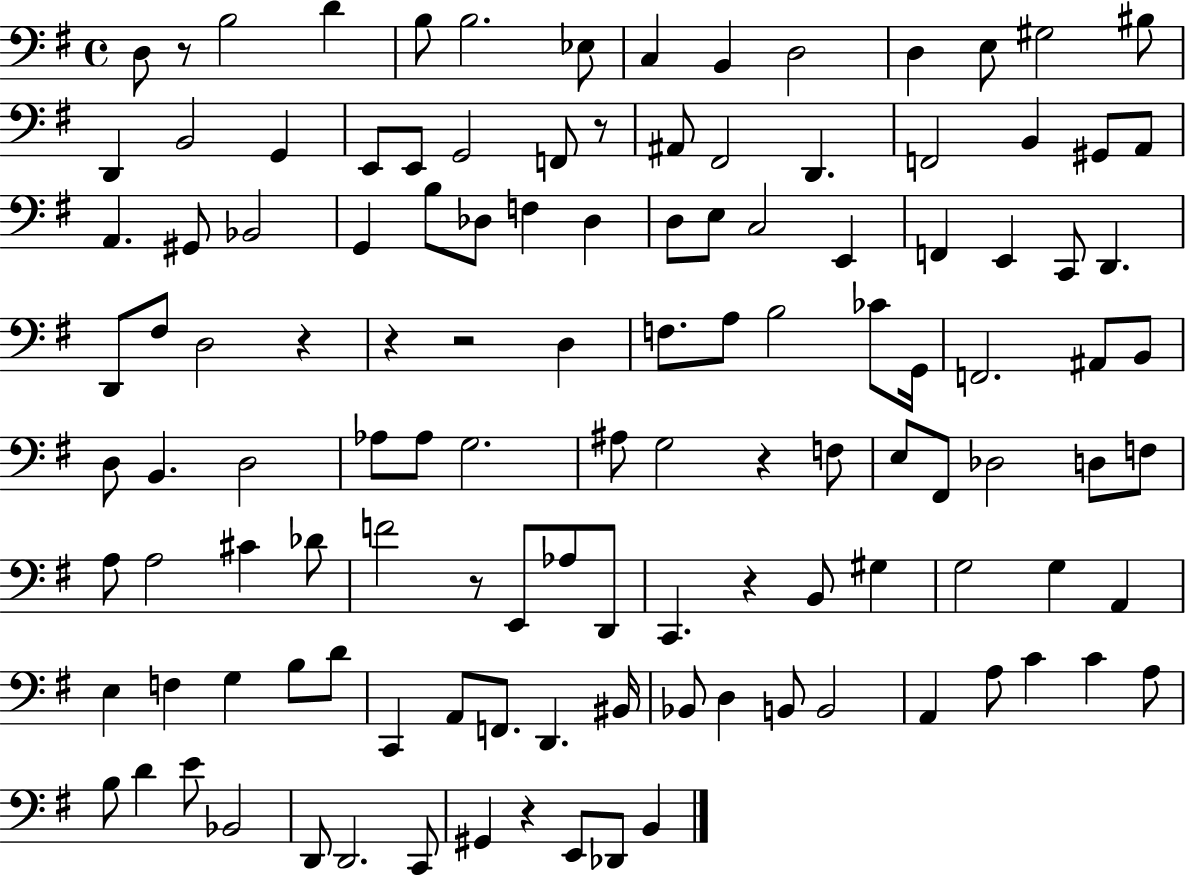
D3/e R/e B3/h D4/q B3/e B3/h. Eb3/e C3/q B2/q D3/h D3/q E3/e G#3/h B#3/e D2/q B2/h G2/q E2/e E2/e G2/h F2/e R/e A#2/e F#2/h D2/q. F2/h B2/q G#2/e A2/e A2/q. G#2/e Bb2/h G2/q B3/e Db3/e F3/q Db3/q D3/e E3/e C3/h E2/q F2/q E2/q C2/e D2/q. D2/e F#3/e D3/h R/q R/q R/h D3/q F3/e. A3/e B3/h Cb4/e G2/s F2/h. A#2/e B2/e D3/e B2/q. D3/h Ab3/e Ab3/e G3/h. A#3/e G3/h R/q F3/e E3/e F#2/e Db3/h D3/e F3/e A3/e A3/h C#4/q Db4/e F4/h R/e E2/e Ab3/e D2/e C2/q. R/q B2/e G#3/q G3/h G3/q A2/q E3/q F3/q G3/q B3/e D4/e C2/q A2/e F2/e. D2/q. B#2/s Bb2/e D3/q B2/e B2/h A2/q A3/e C4/q C4/q A3/e B3/e D4/q E4/e Bb2/h D2/e D2/h. C2/e G#2/q R/q E2/e Db2/e B2/q